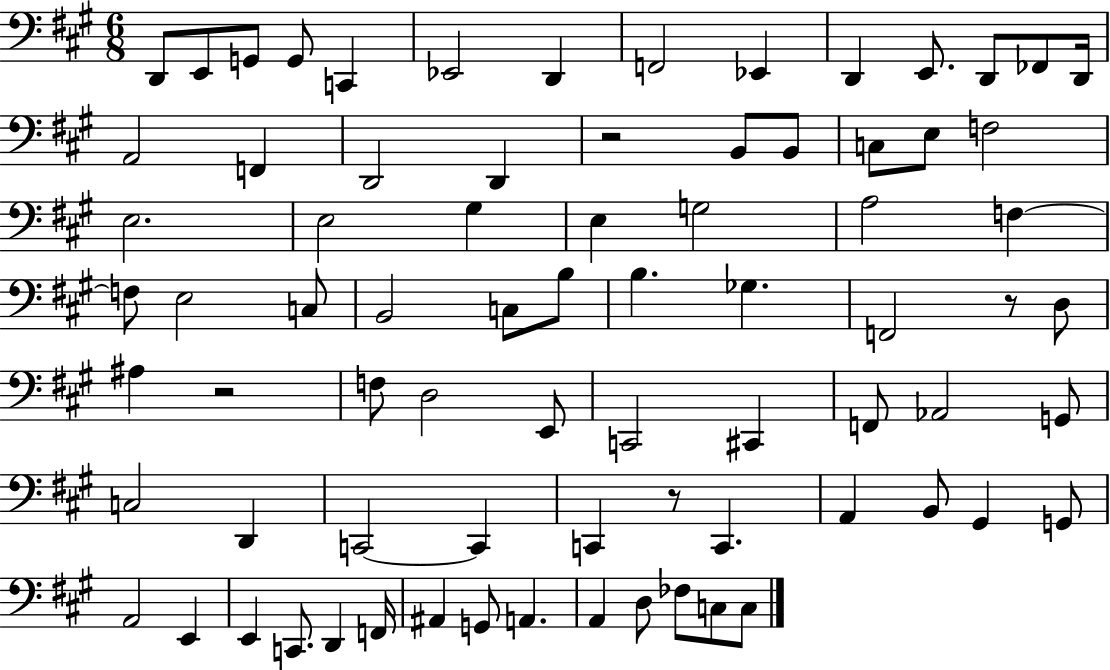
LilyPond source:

{
  \clef bass
  \numericTimeSignature
  \time 6/8
  \key a \major
  d,8 e,8 g,8 g,8 c,4 | ees,2 d,4 | f,2 ees,4 | d,4 e,8. d,8 fes,8 d,16 | \break a,2 f,4 | d,2 d,4 | r2 b,8 b,8 | c8 e8 f2 | \break e2. | e2 gis4 | e4 g2 | a2 f4~ | \break f8 e2 c8 | b,2 c8 b8 | b4. ges4. | f,2 r8 d8 | \break ais4 r2 | f8 d2 e,8 | c,2 cis,4 | f,8 aes,2 g,8 | \break c2 d,4 | c,2~ c,4 | c,4 r8 c,4. | a,4 b,8 gis,4 g,8 | \break a,2 e,4 | e,4 c,8. d,4 f,16 | ais,4 g,8 a,4. | a,4 d8 fes8 c8 c8 | \break \bar "|."
}